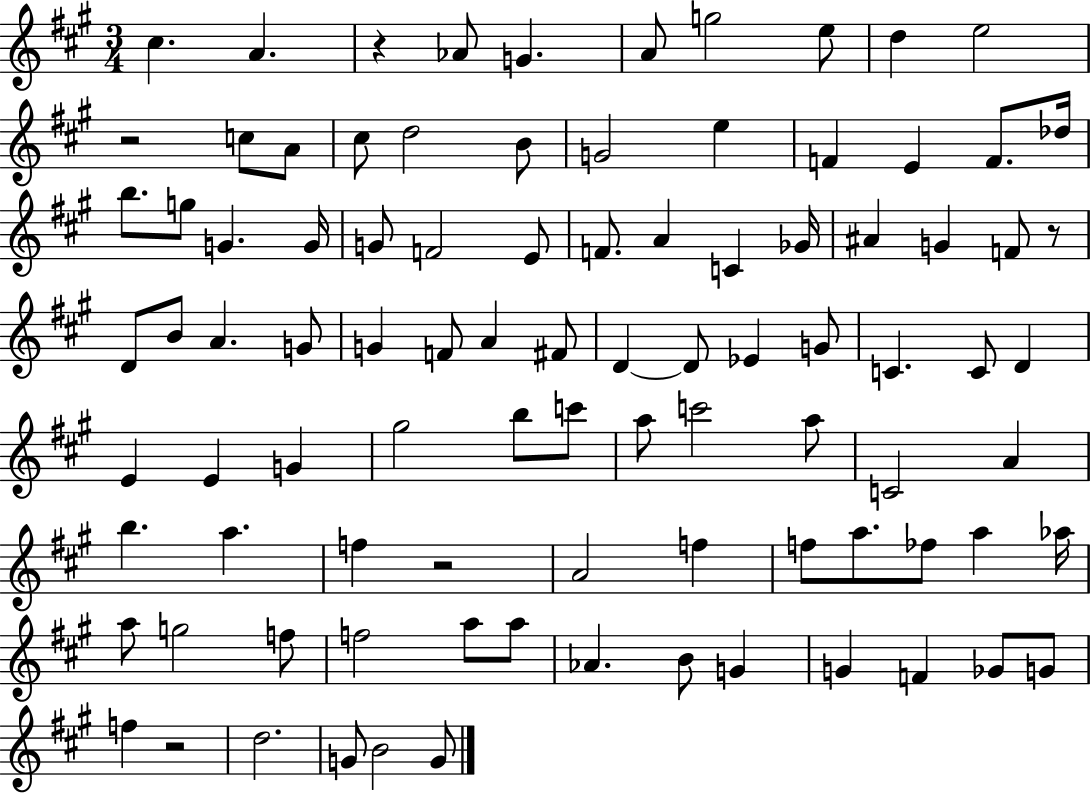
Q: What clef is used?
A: treble